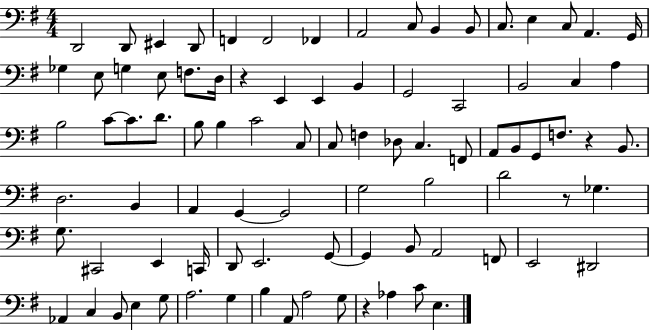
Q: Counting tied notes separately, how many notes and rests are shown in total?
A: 88